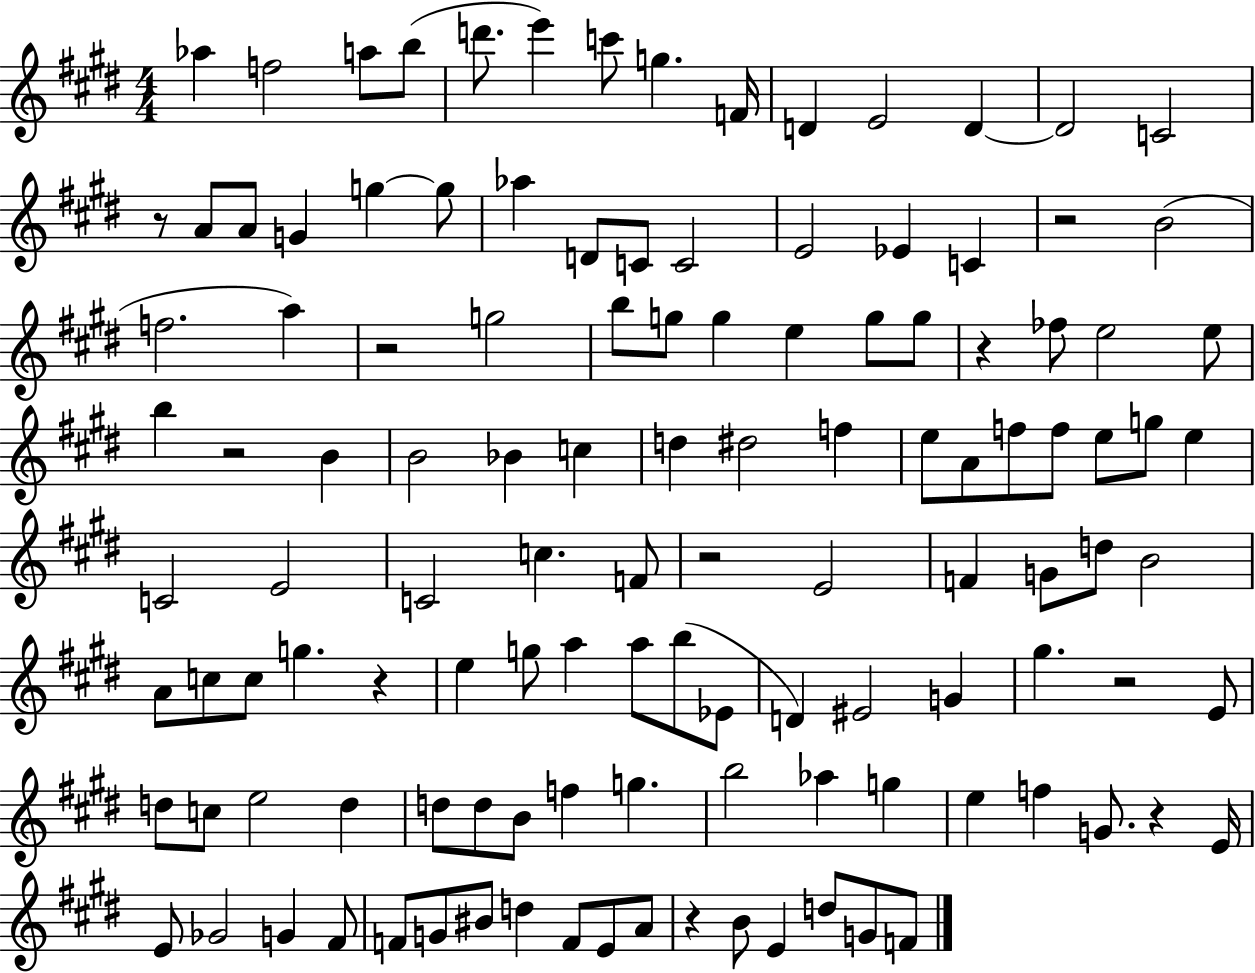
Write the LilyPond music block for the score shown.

{
  \clef treble
  \numericTimeSignature
  \time 4/4
  \key e \major
  aes''4 f''2 a''8 b''8( | d'''8. e'''4) c'''8 g''4. f'16 | d'4 e'2 d'4~ | d'2 c'2 | \break r8 a'8 a'8 g'4 g''4~ g''8 | aes''4 d'8 c'8 c'2 | e'2 ees'4 c'4 | r2 b'2( | \break f''2. a''4) | r2 g''2 | b''8 g''8 g''4 e''4 g''8 g''8 | r4 fes''8 e''2 e''8 | \break b''4 r2 b'4 | b'2 bes'4 c''4 | d''4 dis''2 f''4 | e''8 a'8 f''8 f''8 e''8 g''8 e''4 | \break c'2 e'2 | c'2 c''4. f'8 | r2 e'2 | f'4 g'8 d''8 b'2 | \break a'8 c''8 c''8 g''4. r4 | e''4 g''8 a''4 a''8 b''8( ees'8 | d'4) eis'2 g'4 | gis''4. r2 e'8 | \break d''8 c''8 e''2 d''4 | d''8 d''8 b'8 f''4 g''4. | b''2 aes''4 g''4 | e''4 f''4 g'8. r4 e'16 | \break e'8 ges'2 g'4 fis'8 | f'8 g'8 bis'8 d''4 f'8 e'8 a'8 | r4 b'8 e'4 d''8 g'8 f'8 | \bar "|."
}